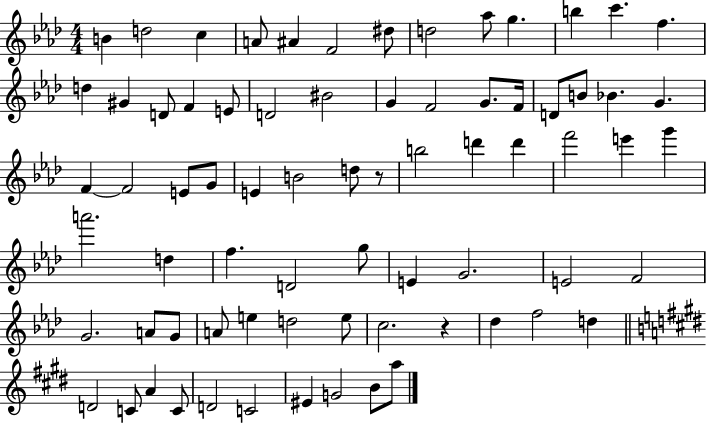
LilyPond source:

{
  \clef treble
  \numericTimeSignature
  \time 4/4
  \key aes \major
  b'4 d''2 c''4 | a'8 ais'4 f'2 dis''8 | d''2 aes''8 g''4. | b''4 c'''4. f''4. | \break d''4 gis'4 d'8 f'4 e'8 | d'2 bis'2 | g'4 f'2 g'8. f'16 | d'8 b'8 bes'4. g'4. | \break f'4~ f'2 e'8 g'8 | e'4 b'2 d''8 r8 | b''2 d'''4 d'''4 | f'''2 e'''4 g'''4 | \break a'''2. d''4 | f''4. d'2 g''8 | e'4 g'2. | e'2 f'2 | \break g'2. a'8 g'8 | a'8 e''4 d''2 e''8 | c''2. r4 | des''4 f''2 d''4 | \break \bar "||" \break \key e \major d'2 c'8 a'4 c'8 | d'2 c'2 | eis'4 g'2 b'8 a''8 | \bar "|."
}